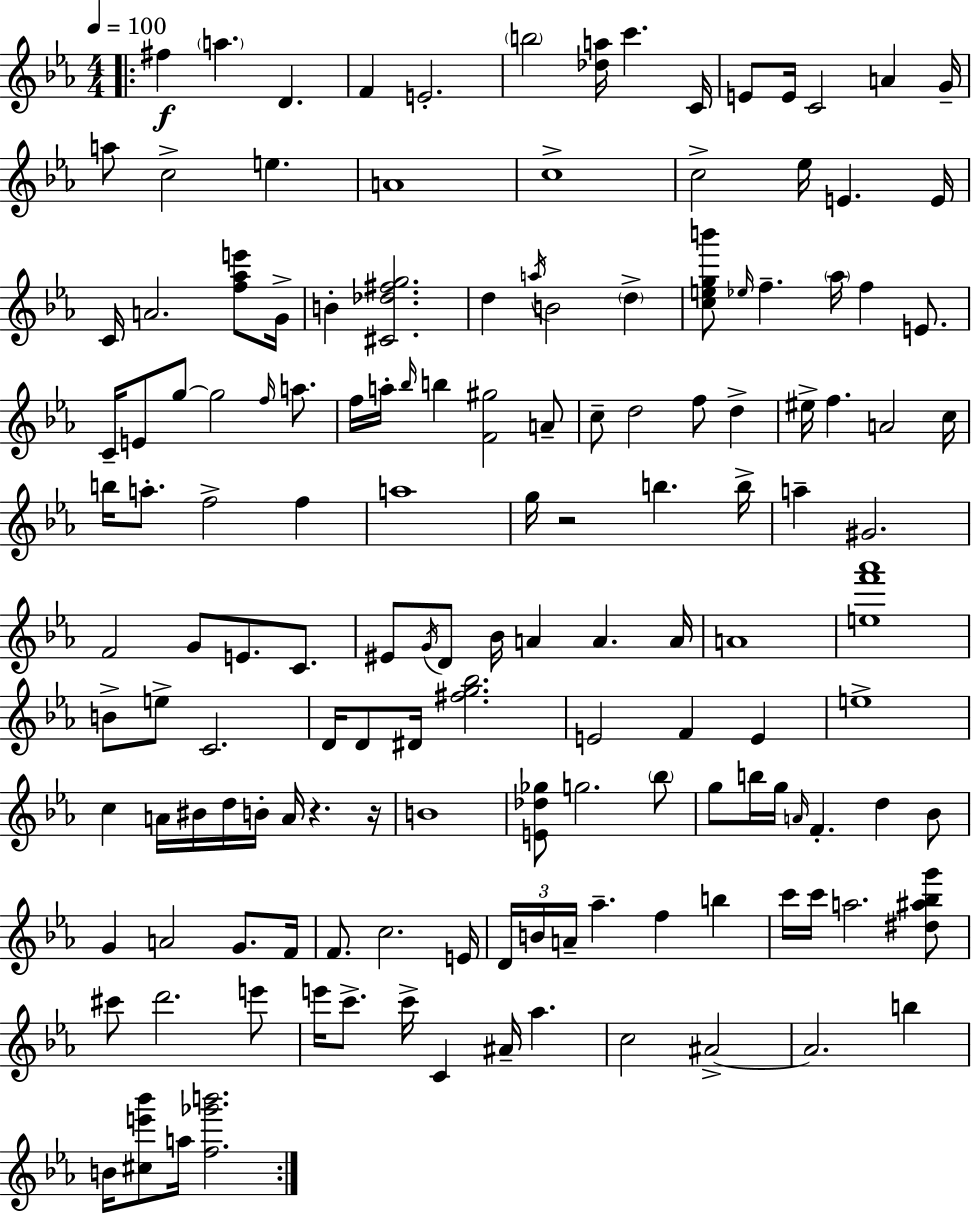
{
  \clef treble
  \numericTimeSignature
  \time 4/4
  \key c \minor
  \tempo 4 = 100
  \repeat volta 2 { \bar ".|:" fis''4\f \parenthesize a''4. d'4. | f'4 e'2.-. | \parenthesize b''2 <des'' a''>16 c'''4. c'16 | e'8 e'16 c'2 a'4 g'16-- | \break a''8 c''2-> e''4. | a'1 | c''1-> | c''2-> ees''16 e'4. e'16 | \break c'16 a'2. <f'' aes'' e'''>8 g'16-> | b'4-. <cis' des'' fis'' g''>2. | d''4 \acciaccatura { a''16 } b'2 \parenthesize d''4-> | <c'' e'' g'' b'''>8 \grace { ees''16 } f''4.-- \parenthesize aes''16 f''4 e'8. | \break c'16-- e'8 g''8~ g''2 \grace { f''16 } a''8. | f''16 a''16-. \grace { bes''16 } b''4 <f' gis''>2 a'8-- | c''8-- d''2 f''8 d''4-> | eis''16-> f''4. a'2 c''16 | \break b''16 a''8.-. f''2-> f''4 | a''1 | g''16 r2 b''4. b''16-> | a''4-- gis'2. | \break f'2 g'8 e'8. c'8. | eis'8 \acciaccatura { g'16 } d'8 bes'16 a'4 a'4. a'16 | a'1 | <e'' f''' aes'''>1 | \break b'8-> e''8-> c'2. | d'16 d'8 dis'16 <fis'' g'' bes''>2. | e'2 f'4 e'4 | e''1-> | \break c''4 a'16 bis'16 d''16 b'16-. a'16 r4. r16 | b'1 | <e' des'' ges''>8 g''2. \parenthesize bes''8 | g''8 b''16 g''16 \grace { a'16 } f'4.-. d''4 bes'8 | \break g'4 a'2 g'8. f'16 | f'8. c''2. e'16 | \tuplet 3/2 { d'16 b'16 a'16-- } aes''4.-- f''4 b''4 | c'''16 c'''16 a''2. <dis'' ais'' bes'' g'''>8 | \break cis'''8 d'''2. e'''8 | e'''16 c'''8.-> c'''16-> c'4 ais'16-- aes''4. | c''2 ais'2->~ | ais'2. b''4 | \break b'16 <cis'' e''' bes'''>8 a''16 <f'' ges''' b'''>2. | }
}